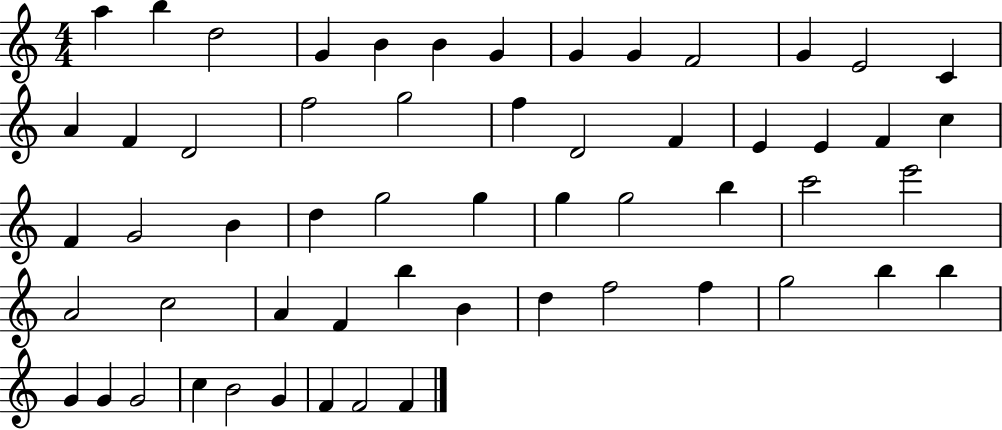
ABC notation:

X:1
T:
M:4/4
L:1/8
K:C
a2 b2 d4 | G2 B2 B2 G2 | G2 G2 F4 | G2 E4 C2 |
A2 F2 D4 | f4 g4 | f2 D4 F2 | E2 E2 F2 c2 |
F2 G4 B2 | d2 g4 g2 | g2 g4 b2 | c'4 e'4 |
A4 c4 | A2 F2 b2 B2 | d2 f4 f2 | g4 b2 b2 |
G2 G2 G4 | c2 B4 G2 | F2 F4 F2 |]